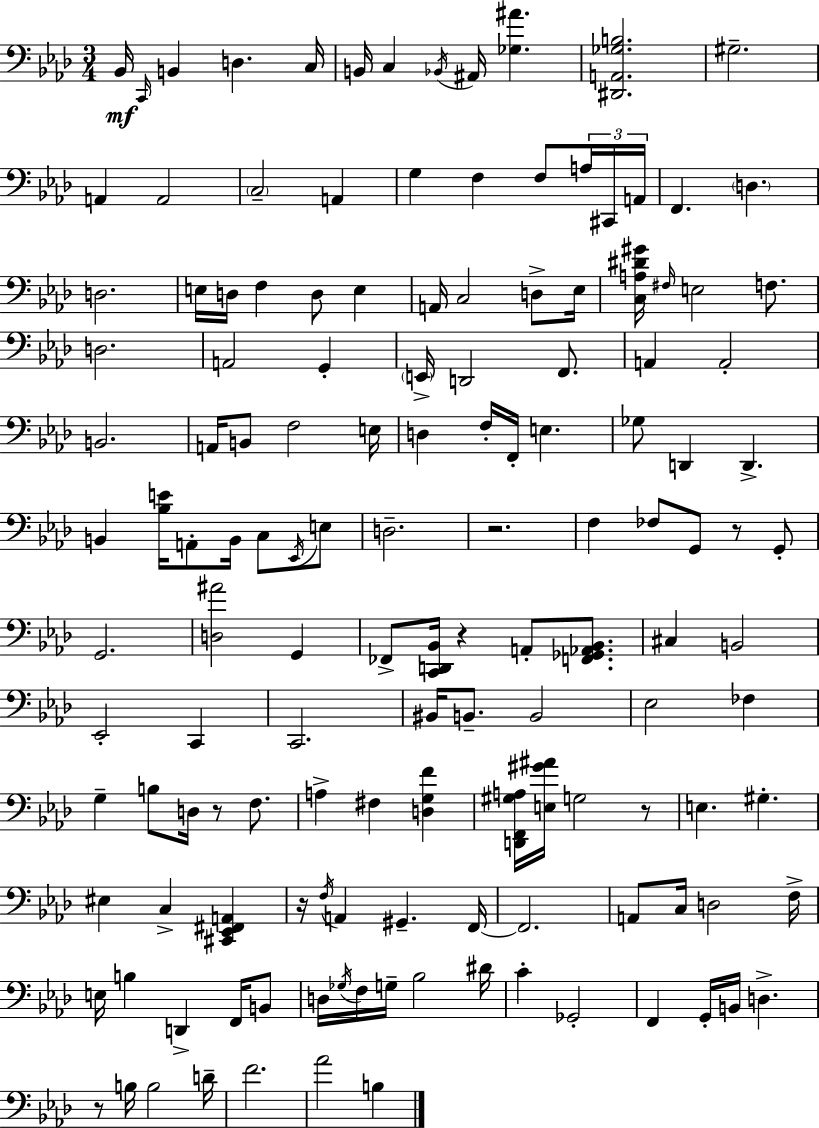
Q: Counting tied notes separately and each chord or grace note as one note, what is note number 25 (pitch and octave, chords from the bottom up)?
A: D3